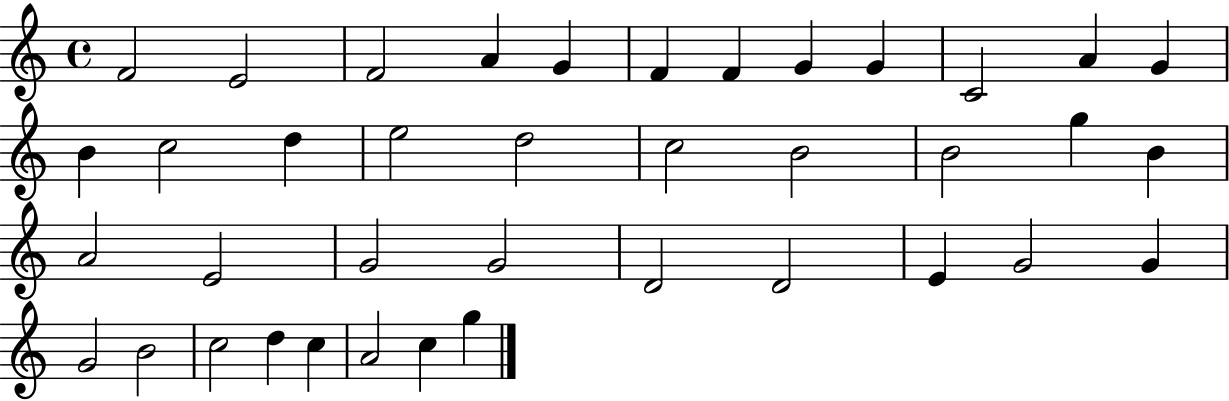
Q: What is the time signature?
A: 4/4